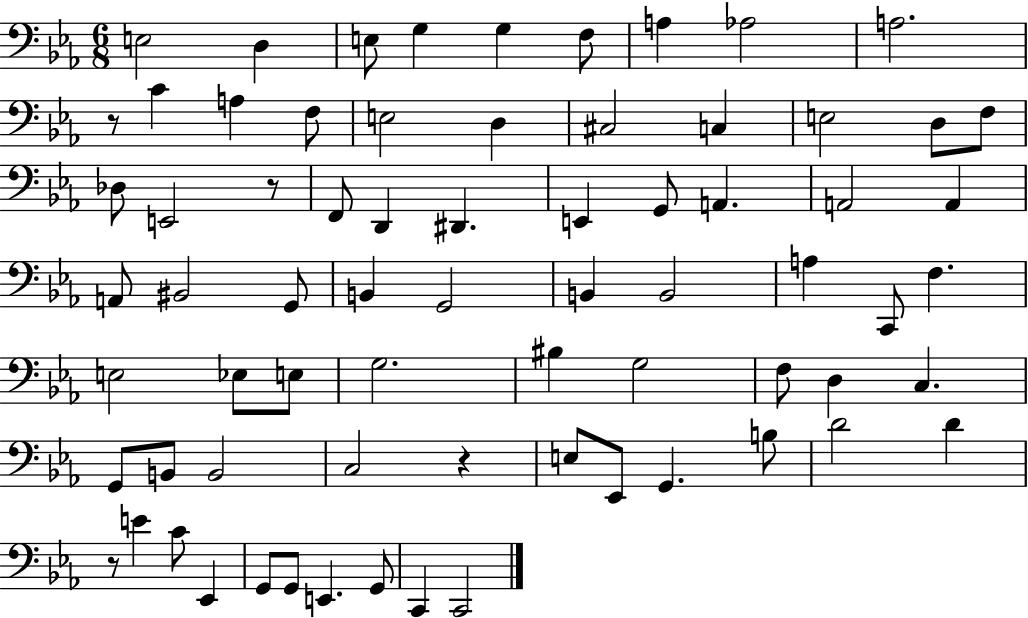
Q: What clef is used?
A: bass